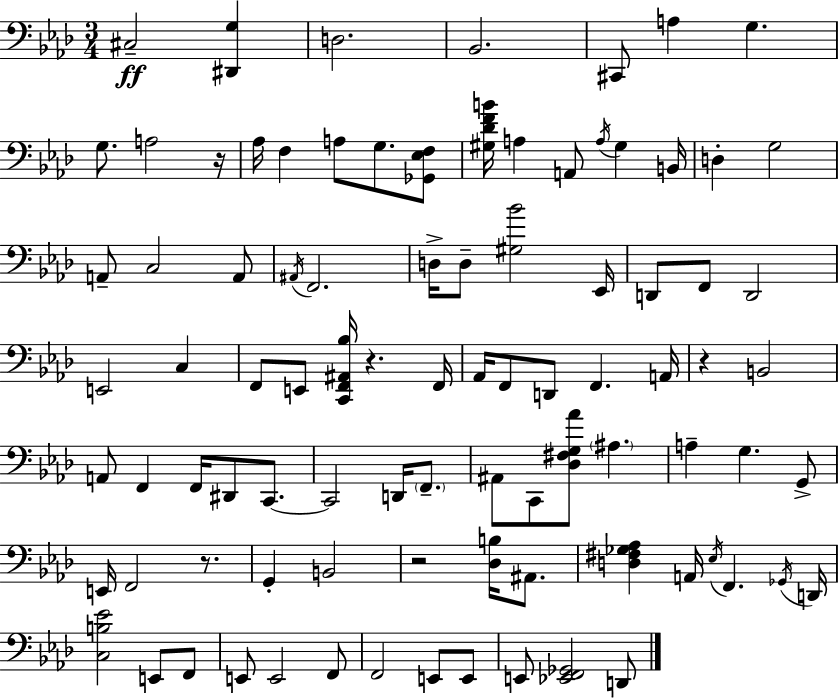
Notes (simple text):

C#3/h [D#2,G3]/q D3/h. Bb2/h. C#2/e A3/q G3/q. G3/e. A3/h R/s Ab3/s F3/q A3/e G3/e. [Gb2,Eb3,F3]/e [G#3,Db4,F4,B4]/s A3/q A2/e {A3/s} G#3/q B2/s D3/q G3/h A2/e C3/h A2/e {A#2/s} F2/h. D3/s D3/e [G#3,Bb4]/h Eb2/s D2/e F2/e D2/h E2/h C3/q F2/e E2/e [C2,F2,A#2,Bb3]/s R/q. F2/s Ab2/s F2/e D2/e F2/q. A2/s R/q B2/h A2/e F2/q F2/s D#2/e C2/e. C2/h D2/s F2/e. A#2/e C2/e [Db3,F#3,G3,Ab4]/e A#3/q. A3/q G3/q. G2/e E2/s F2/h R/e. G2/q B2/h R/h [Db3,B3]/s A#2/e. [D3,F#3,Gb3,Ab3]/q A2/s {Eb3/s} F2/q. {Gb2/s} D2/s [C3,B3,Eb4]/h E2/e F2/e E2/e E2/h F2/e F2/h E2/e E2/e E2/e [Eb2,F2,Gb2]/h D2/e